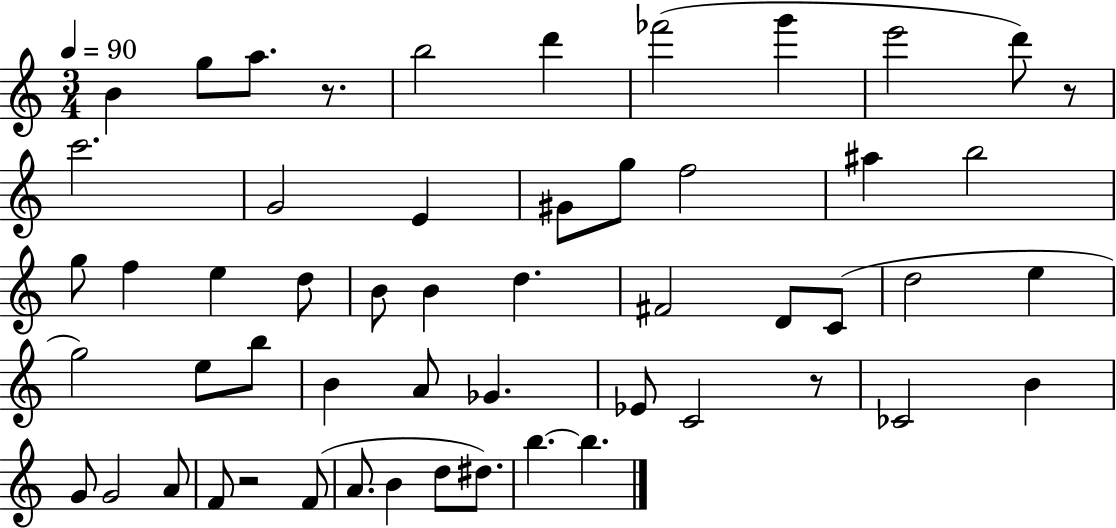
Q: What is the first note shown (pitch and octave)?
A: B4